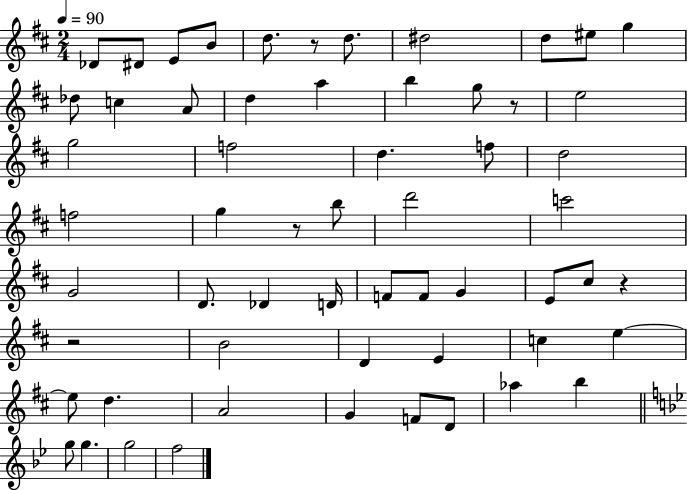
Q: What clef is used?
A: treble